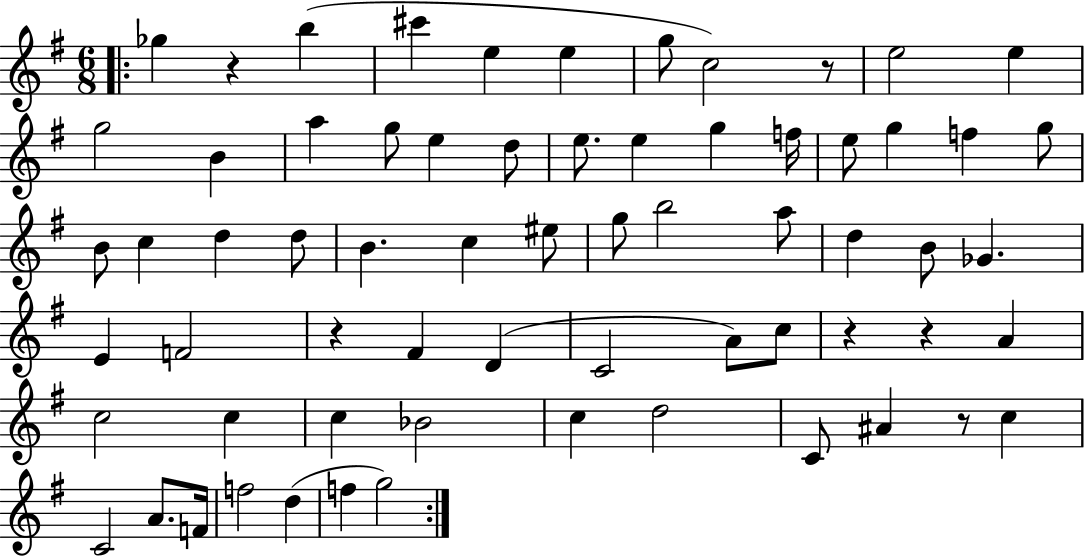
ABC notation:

X:1
T:
M:6/8
L:1/8
K:G
|: _g2 z2 (b2 | ^c'2 e2 e2 | g c4) z | e4 e2 |
g4 B2 | a2 g e2 d | e3/2 e2 g2 =f/2 | e g2 =f2 g |
B c2 d2 d | B3 c2 ^e | g b4 a | d2 B _G3 |
E2 =F4 | z2 F2 (D2 | C4 A) c | z2 z2 A2 |
c4 c2 | c2 _B4 | c2 d4 | C ^A2 z c2 |
C4 A3/2 =F/2 | =f4 (d2 | =f2 g4) :|